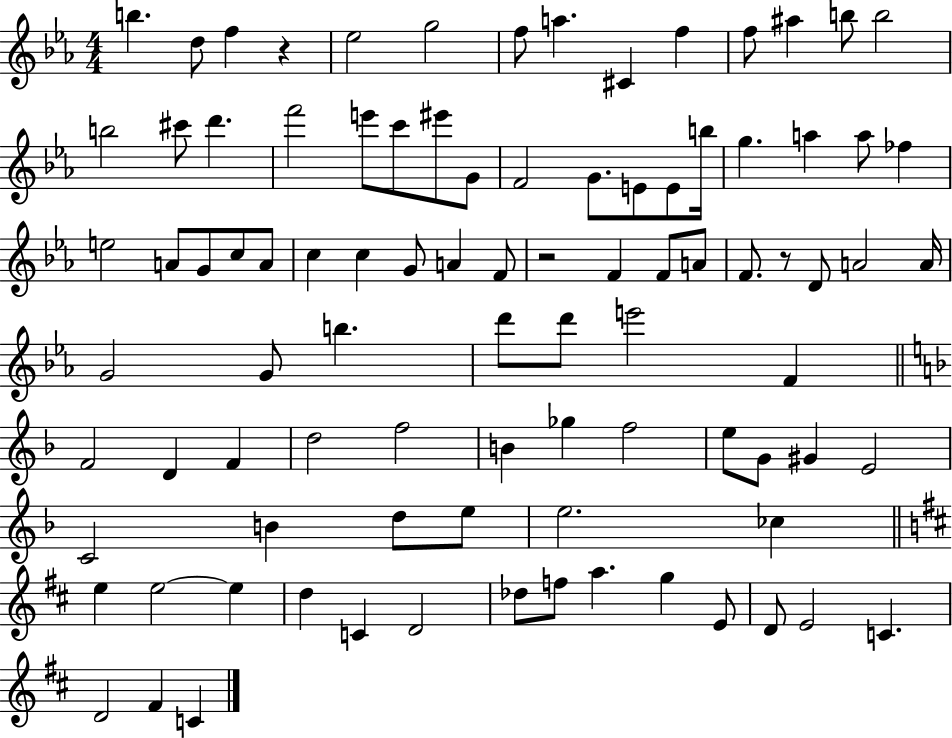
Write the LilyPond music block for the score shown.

{
  \clef treble
  \numericTimeSignature
  \time 4/4
  \key ees \major
  b''4. d''8 f''4 r4 | ees''2 g''2 | f''8 a''4. cis'4 f''4 | f''8 ais''4 b''8 b''2 | \break b''2 cis'''8 d'''4. | f'''2 e'''8 c'''8 eis'''8 g'8 | f'2 g'8. e'8 e'8 b''16 | g''4. a''4 a''8 fes''4 | \break e''2 a'8 g'8 c''8 a'8 | c''4 c''4 g'8 a'4 f'8 | r2 f'4 f'8 a'8 | f'8. r8 d'8 a'2 a'16 | \break g'2 g'8 b''4. | d'''8 d'''8 e'''2 f'4 | \bar "||" \break \key f \major f'2 d'4 f'4 | d''2 f''2 | b'4 ges''4 f''2 | e''8 g'8 gis'4 e'2 | \break c'2 b'4 d''8 e''8 | e''2. ces''4 | \bar "||" \break \key b \minor e''4 e''2~ e''4 | d''4 c'4 d'2 | des''8 f''8 a''4. g''4 e'8 | d'8 e'2 c'4. | \break d'2 fis'4 c'4 | \bar "|."
}